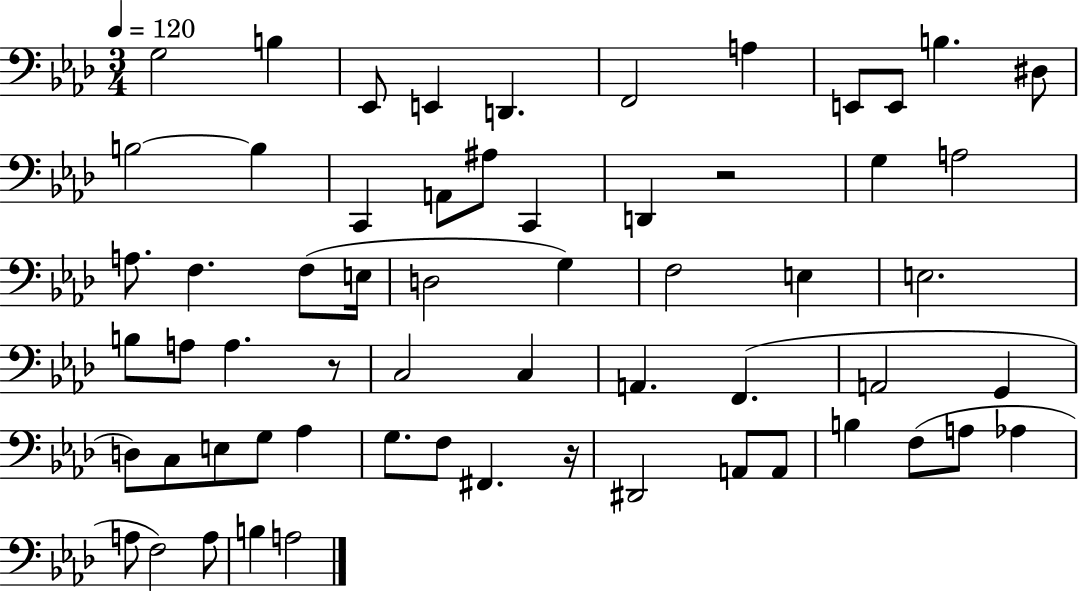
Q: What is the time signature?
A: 3/4